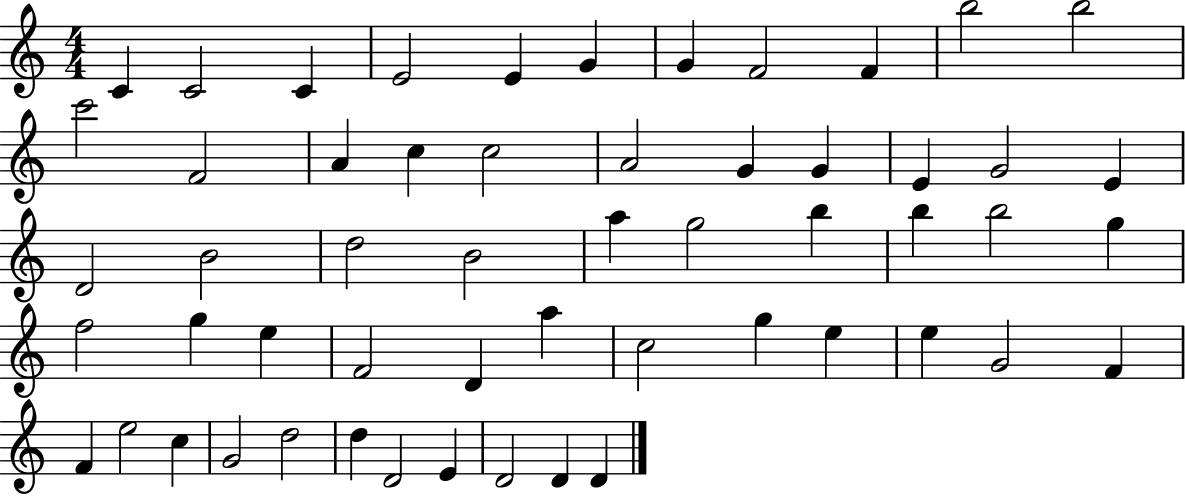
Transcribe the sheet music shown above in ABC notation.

X:1
T:
M:4/4
L:1/8
K:C
C2 C4 C2 | E4 E2 G2 | G2 F4 F2 | b4 b4 |
c'4 F4 | A2 c2 c4 | A4 G2 G2 | E2 G4 E2 |
D4 B4 | d4 B4 | a2 g4 b2 | b2 b4 g2 |
f4 g2 e2 | F4 D2 a2 | c4 g2 e2 | e2 G4 F2 |
F2 e4 c2 | G4 d4 | d2 D4 E2 | D4 D2 D2 |]